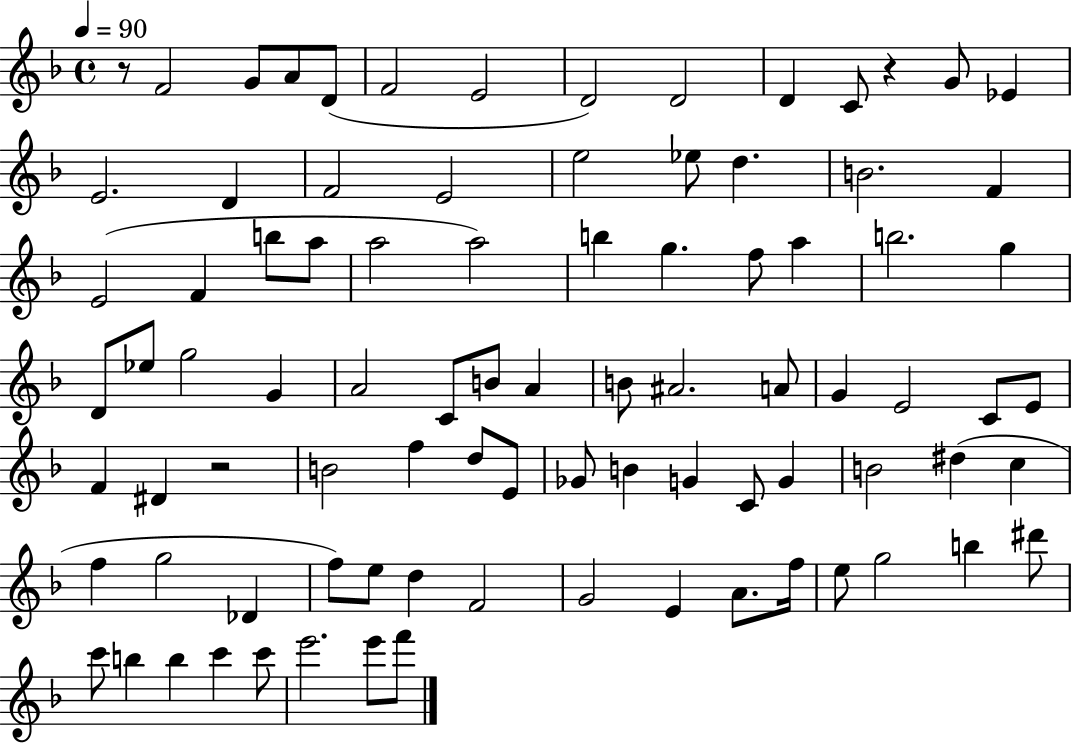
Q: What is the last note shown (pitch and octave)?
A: F6